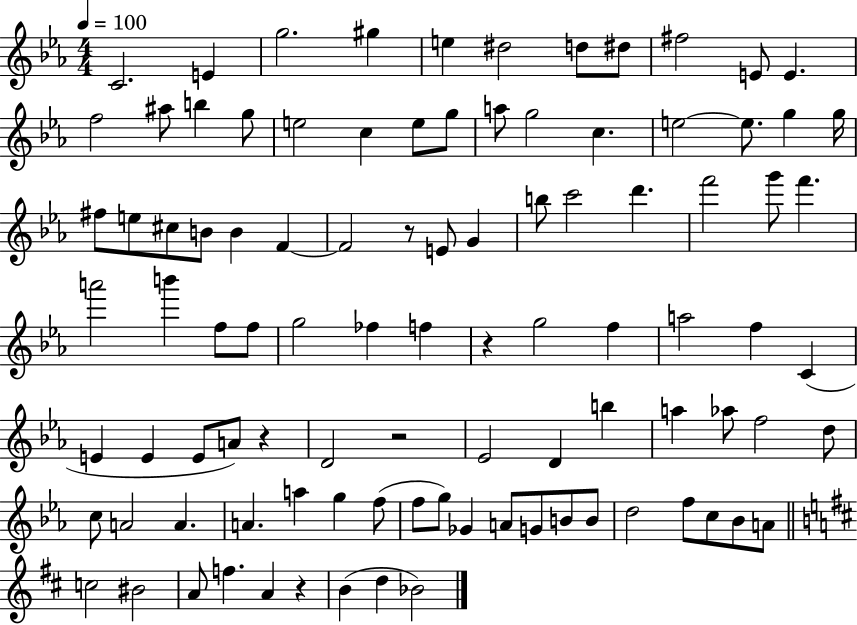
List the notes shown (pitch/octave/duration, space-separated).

C4/h. E4/q G5/h. G#5/q E5/q D#5/h D5/e D#5/e F#5/h E4/e E4/q. F5/h A#5/e B5/q G5/e E5/h C5/q E5/e G5/e A5/e G5/h C5/q. E5/h E5/e. G5/q G5/s F#5/e E5/e C#5/e B4/e B4/q F4/q F4/h R/e E4/e G4/q B5/e C6/h D6/q. F6/h G6/e F6/q. A6/h B6/q F5/e F5/e G5/h Fb5/q F5/q R/q G5/h F5/q A5/h F5/q C4/q E4/q E4/q E4/e A4/e R/q D4/h R/h Eb4/h D4/q B5/q A5/q Ab5/e F5/h D5/e C5/e A4/h A4/q. A4/q. A5/q G5/q F5/e F5/e G5/e Gb4/q A4/e G4/e B4/e B4/e D5/h F5/e C5/e Bb4/e A4/e C5/h B#4/h A4/e F5/q. A4/q R/q B4/q D5/q Bb4/h